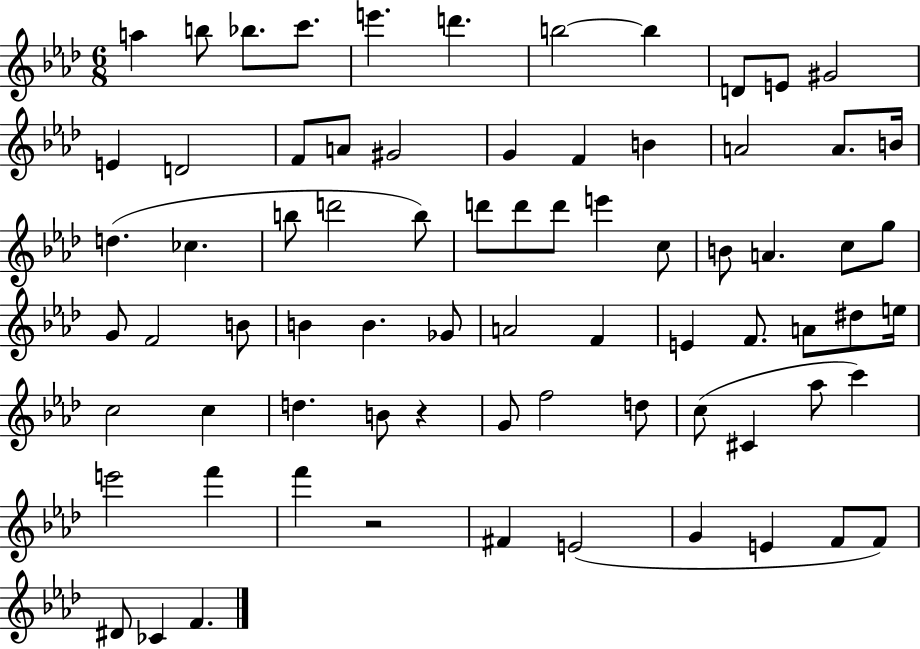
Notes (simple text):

A5/q B5/e Bb5/e. C6/e. E6/q. D6/q. B5/h B5/q D4/e E4/e G#4/h E4/q D4/h F4/e A4/e G#4/h G4/q F4/q B4/q A4/h A4/e. B4/s D5/q. Cb5/q. B5/e D6/h B5/e D6/e D6/e D6/e E6/q C5/e B4/e A4/q. C5/e G5/e G4/e F4/h B4/e B4/q B4/q. Gb4/e A4/h F4/q E4/q F4/e. A4/e D#5/e E5/s C5/h C5/q D5/q. B4/e R/q G4/e F5/h D5/e C5/e C#4/q Ab5/e C6/q E6/h F6/q F6/q R/h F#4/q E4/h G4/q E4/q F4/e F4/e D#4/e Cb4/q F4/q.